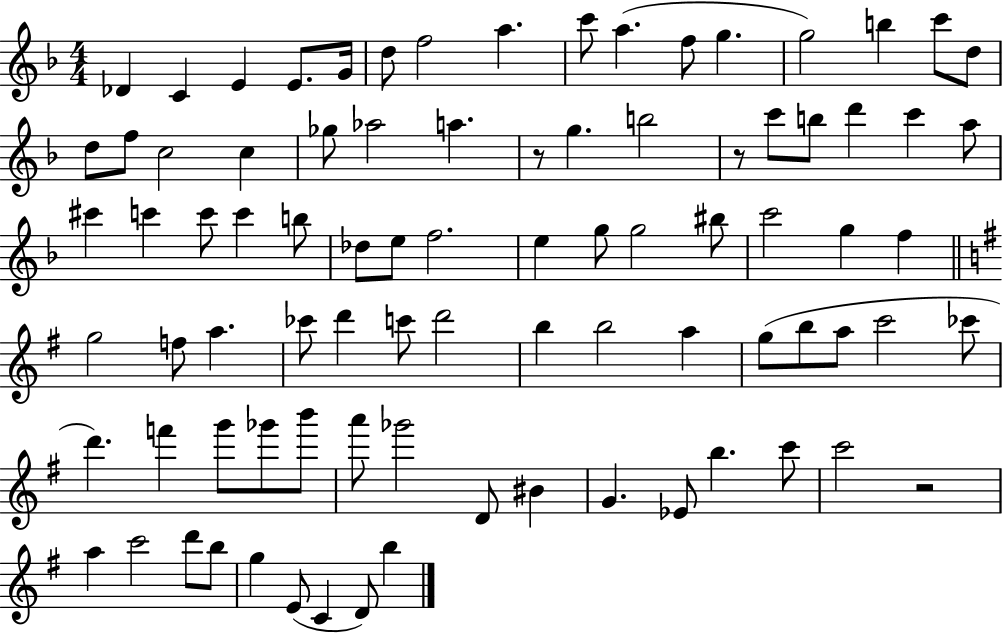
{
  \clef treble
  \numericTimeSignature
  \time 4/4
  \key f \major
  des'4 c'4 e'4 e'8. g'16 | d''8 f''2 a''4. | c'''8 a''4.( f''8 g''4. | g''2) b''4 c'''8 d''8 | \break d''8 f''8 c''2 c''4 | ges''8 aes''2 a''4. | r8 g''4. b''2 | r8 c'''8 b''8 d'''4 c'''4 a''8 | \break cis'''4 c'''4 c'''8 c'''4 b''8 | des''8 e''8 f''2. | e''4 g''8 g''2 bis''8 | c'''2 g''4 f''4 | \break \bar "||" \break \key e \minor g''2 f''8 a''4. | ces'''8 d'''4 c'''8 d'''2 | b''4 b''2 a''4 | g''8( b''8 a''8 c'''2 ces'''8 | \break d'''4.) f'''4 g'''8 ges'''8 b'''8 | a'''8 ges'''2 d'8 bis'4 | g'4. ees'8 b''4. c'''8 | c'''2 r2 | \break a''4 c'''2 d'''8 b''8 | g''4 e'8( c'4 d'8) b''4 | \bar "|."
}